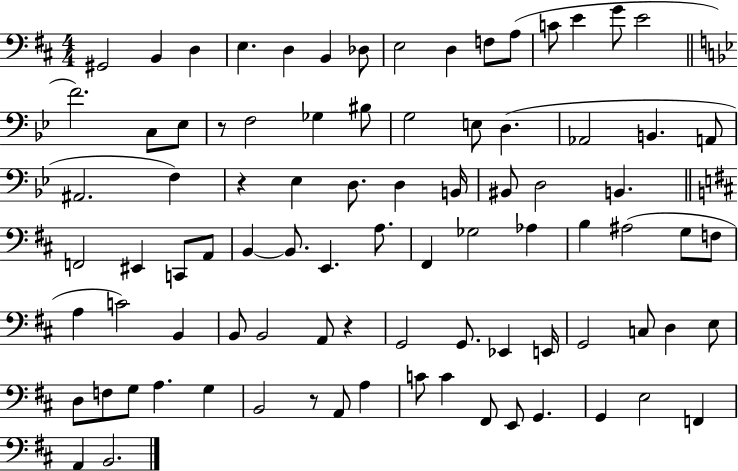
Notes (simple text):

G#2/h B2/q D3/q E3/q. D3/q B2/q Db3/e E3/h D3/q F3/e A3/e C4/e E4/q G4/e E4/h F4/h. C3/e Eb3/e R/e F3/h Gb3/q B#3/e G3/h E3/e D3/q. Ab2/h B2/q. A2/e A#2/h. F3/q R/q Eb3/q D3/e. D3/q B2/s B#2/e D3/h B2/q. F2/h E#2/q C2/e A2/e B2/q B2/e. E2/q. A3/e. F#2/q Gb3/h Ab3/q B3/q A#3/h G3/e F3/e A3/q C4/h B2/q B2/e B2/h A2/e R/q G2/h G2/e. Eb2/q E2/s G2/h C3/e D3/q E3/e D3/e F3/e G3/e A3/q. G3/q B2/h R/e A2/e A3/q C4/e C4/q F#2/e E2/e G2/q. G2/q E3/h F2/q A2/q B2/h.